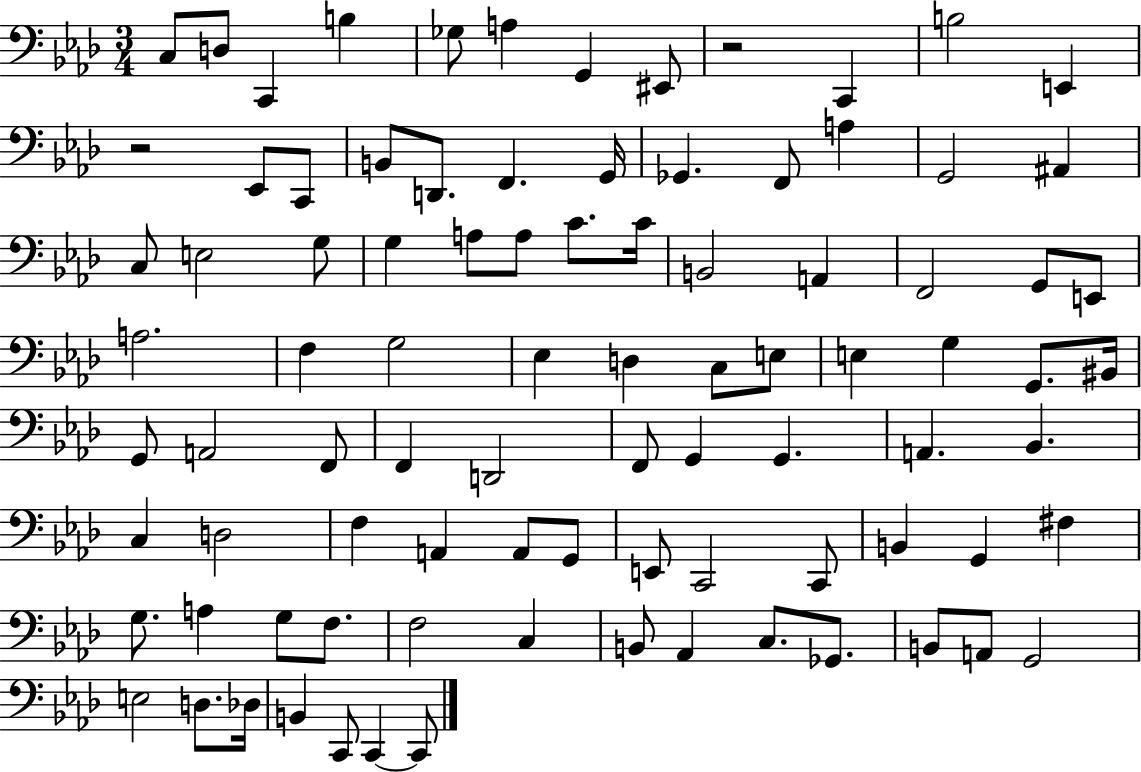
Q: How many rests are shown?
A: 2